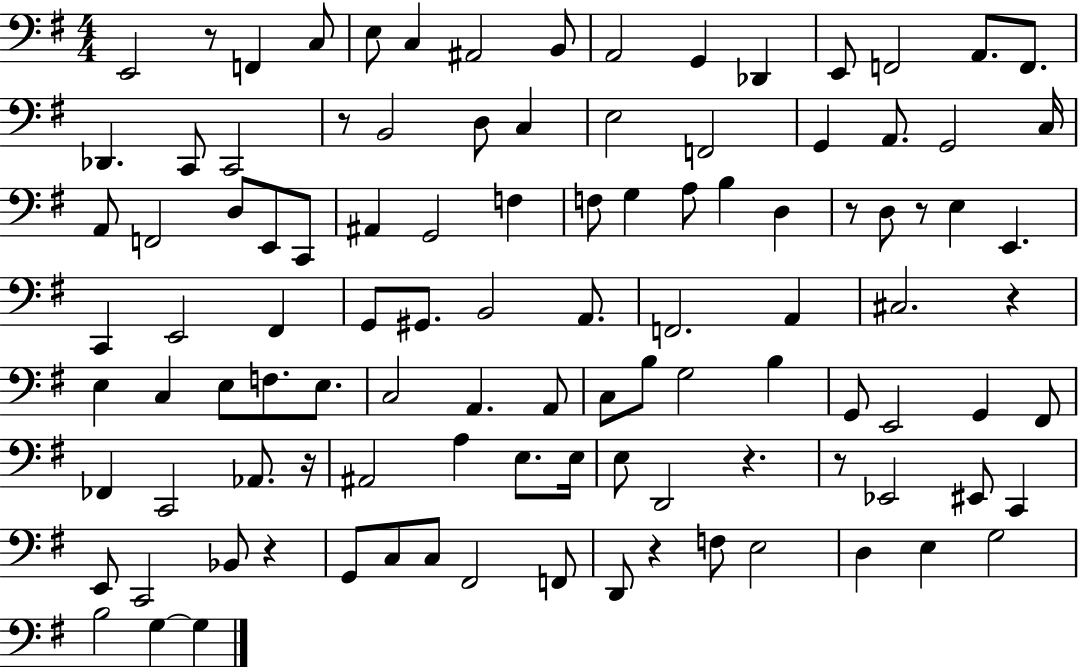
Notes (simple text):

E2/h R/e F2/q C3/e E3/e C3/q A#2/h B2/e A2/h G2/q Db2/q E2/e F2/h A2/e. F2/e. Db2/q. C2/e C2/h R/e B2/h D3/e C3/q E3/h F2/h G2/q A2/e. G2/h C3/s A2/e F2/h D3/e E2/e C2/e A#2/q G2/h F3/q F3/e G3/q A3/e B3/q D3/q R/e D3/e R/e E3/q E2/q. C2/q E2/h F#2/q G2/e G#2/e. B2/h A2/e. F2/h. A2/q C#3/h. R/q E3/q C3/q E3/e F3/e. E3/e. C3/h A2/q. A2/e C3/e B3/e G3/h B3/q G2/e E2/h G2/q F#2/e Fb2/q C2/h Ab2/e. R/s A#2/h A3/q E3/e. E3/s E3/e D2/h R/q. R/e Eb2/h E#2/e C2/q E2/e C2/h Bb2/e R/q G2/e C3/e C3/e F#2/h F2/e D2/e R/q F3/e E3/h D3/q E3/q G3/h B3/h G3/q G3/q